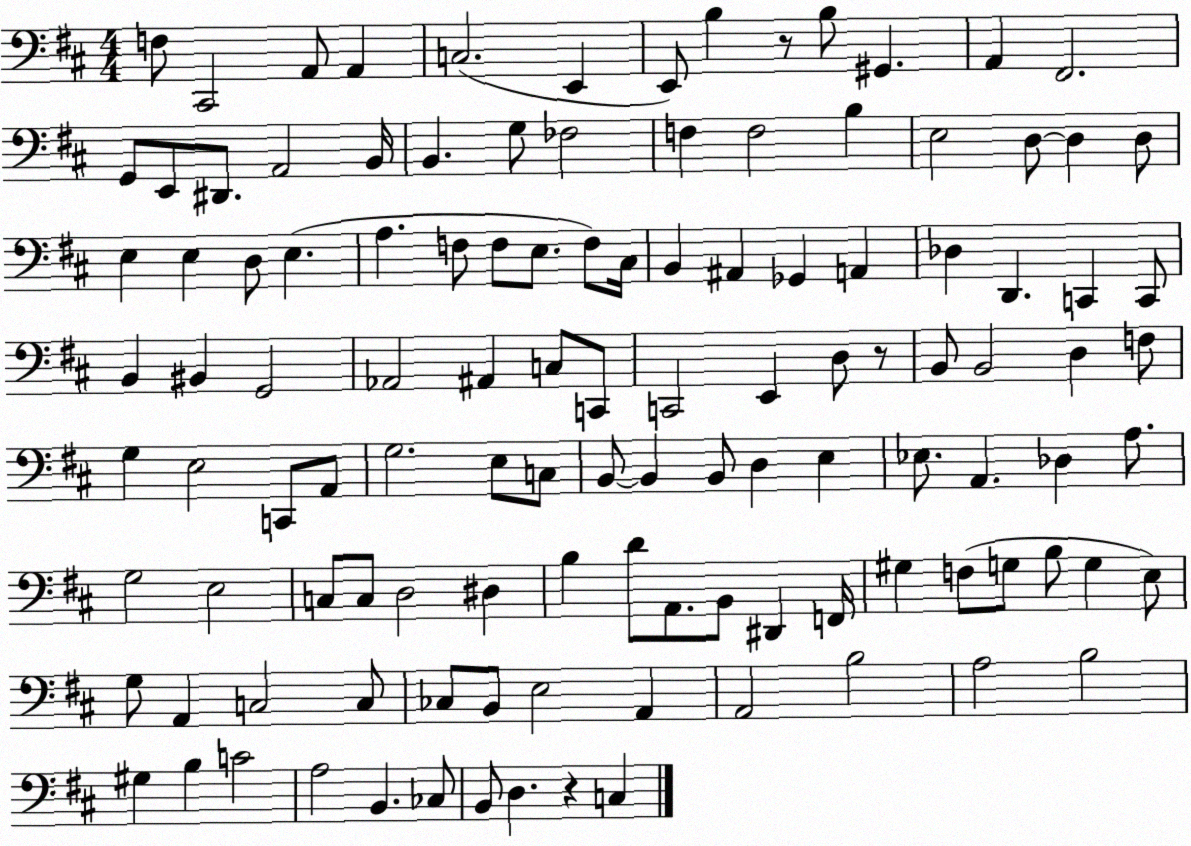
X:1
T:
M:4/4
L:1/8
K:D clef=bass
=F, C,,4 A,, A,,2 | (=C,6 E,,2 | E,,) B,2 z B, ^G,,3 | A,,2 F,,6 |
G,, E,, ^D,,3/2 A,,4 B,,/2 | B,,3 G, _F,4 | =F,2 =F,4 B,2 | E,4 D,- D,2 D, |
E,2 E,2 D, (E,3 | A,3 =F, =F, E,3/2 =F,) C,/2 | B,,2 ^A,,2 _G,,2 =A,,2 | _D,2 =D,,3 =C,,2 =C,, |
B,,2 ^B,,2 G,,4 | _A,,4 ^A,,2 =C, =C,, | =C,,4 E,,2 D, z | B,, B,,4 D,2 =F, |
G,2 E,4 =C,, A,, | G,6 E, =C, | B,,- B,,2 B,, D,2 E,2 | _E,3/2 A,,3 _D,2 A,3/2 |
G,4 E,4 | =C, =C, D,4 ^D,2 | B,2 D A,,3/2 B,, ^D,,2 =F,,/2 | ^G,2 (=F, =G, B, =G,2 E,) |
G, A,,2 =C,4 =C, | _C, B,, E,4 A,,2 | A,,4 B,4 | A,4 B,4 |
^G,2 B,2 =C4 | A,4 B,,3 _C, | B,, D,3 z2 =C,2 |]